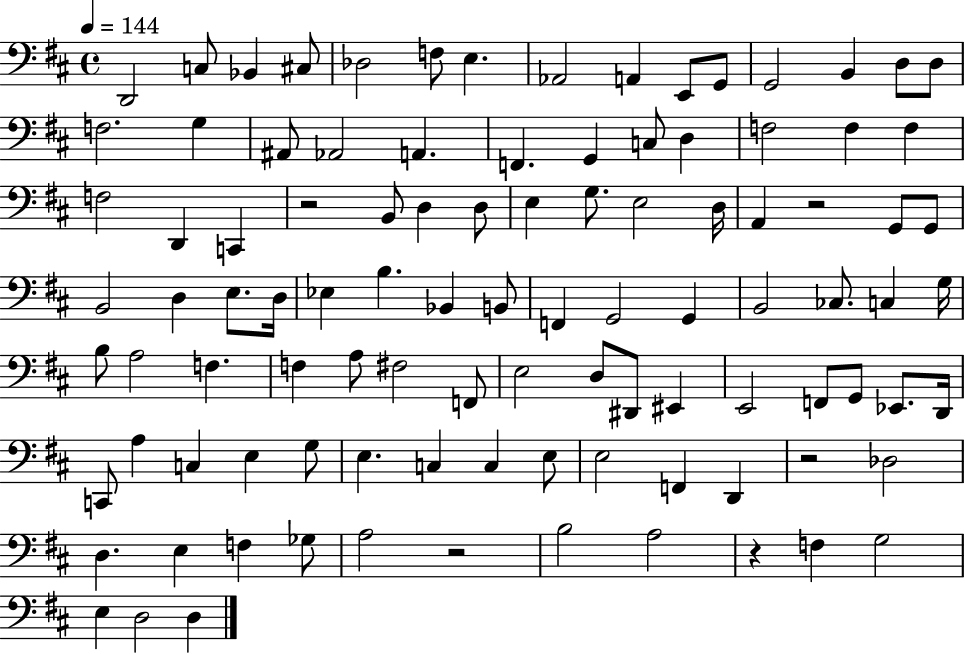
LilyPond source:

{
  \clef bass
  \time 4/4
  \defaultTimeSignature
  \key d \major
  \tempo 4 = 144
  d,2 c8 bes,4 cis8 | des2 f8 e4. | aes,2 a,4 e,8 g,8 | g,2 b,4 d8 d8 | \break f2. g4 | ais,8 aes,2 a,4. | f,4. g,4 c8 d4 | f2 f4 f4 | \break f2 d,4 c,4 | r2 b,8 d4 d8 | e4 g8. e2 d16 | a,4 r2 g,8 g,8 | \break b,2 d4 e8. d16 | ees4 b4. bes,4 b,8 | f,4 g,2 g,4 | b,2 ces8. c4 g16 | \break b8 a2 f4. | f4 a8 fis2 f,8 | e2 d8 dis,8 eis,4 | e,2 f,8 g,8 ees,8. d,16 | \break c,8 a4 c4 e4 g8 | e4. c4 c4 e8 | e2 f,4 d,4 | r2 des2 | \break d4. e4 f4 ges8 | a2 r2 | b2 a2 | r4 f4 g2 | \break e4 d2 d4 | \bar "|."
}